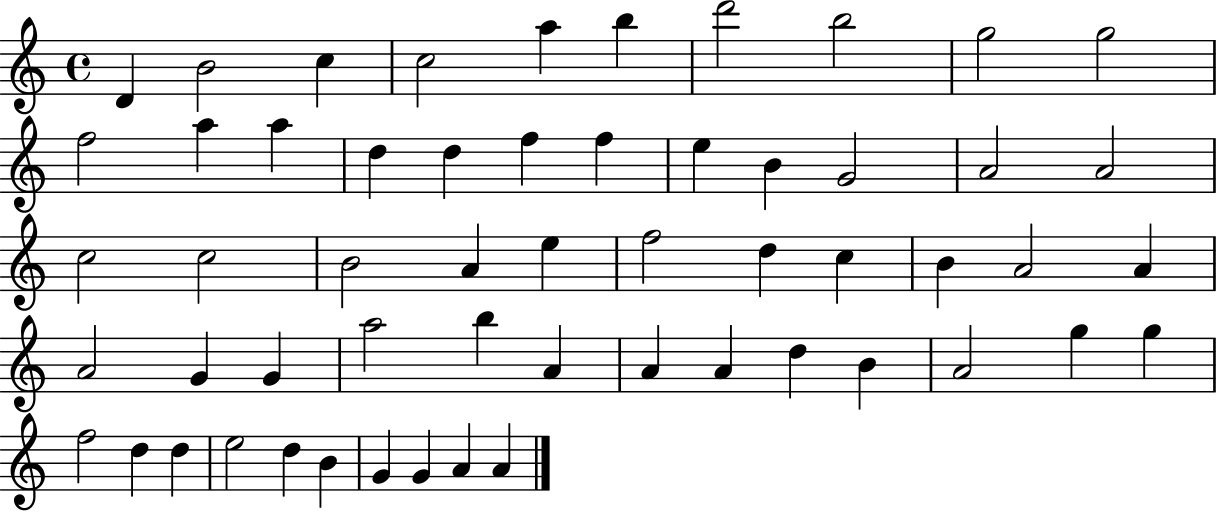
D4/q B4/h C5/q C5/h A5/q B5/q D6/h B5/h G5/h G5/h F5/h A5/q A5/q D5/q D5/q F5/q F5/q E5/q B4/q G4/h A4/h A4/h C5/h C5/h B4/h A4/q E5/q F5/h D5/q C5/q B4/q A4/h A4/q A4/h G4/q G4/q A5/h B5/q A4/q A4/q A4/q D5/q B4/q A4/h G5/q G5/q F5/h D5/q D5/q E5/h D5/q B4/q G4/q G4/q A4/q A4/q